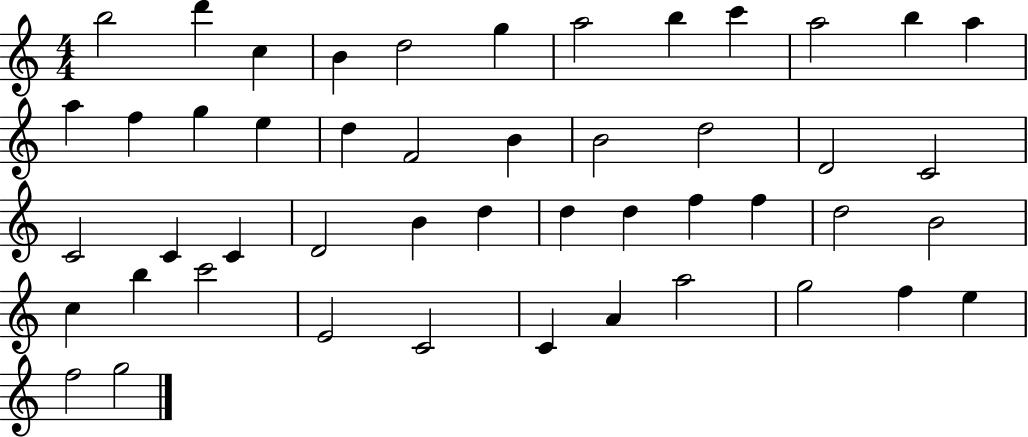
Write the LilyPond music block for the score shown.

{
  \clef treble
  \numericTimeSignature
  \time 4/4
  \key c \major
  b''2 d'''4 c''4 | b'4 d''2 g''4 | a''2 b''4 c'''4 | a''2 b''4 a''4 | \break a''4 f''4 g''4 e''4 | d''4 f'2 b'4 | b'2 d''2 | d'2 c'2 | \break c'2 c'4 c'4 | d'2 b'4 d''4 | d''4 d''4 f''4 f''4 | d''2 b'2 | \break c''4 b''4 c'''2 | e'2 c'2 | c'4 a'4 a''2 | g''2 f''4 e''4 | \break f''2 g''2 | \bar "|."
}